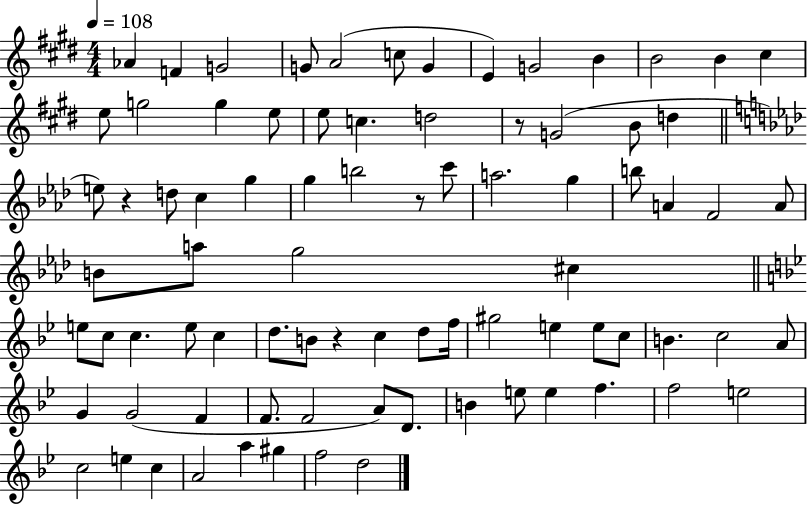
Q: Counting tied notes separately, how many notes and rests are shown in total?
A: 82